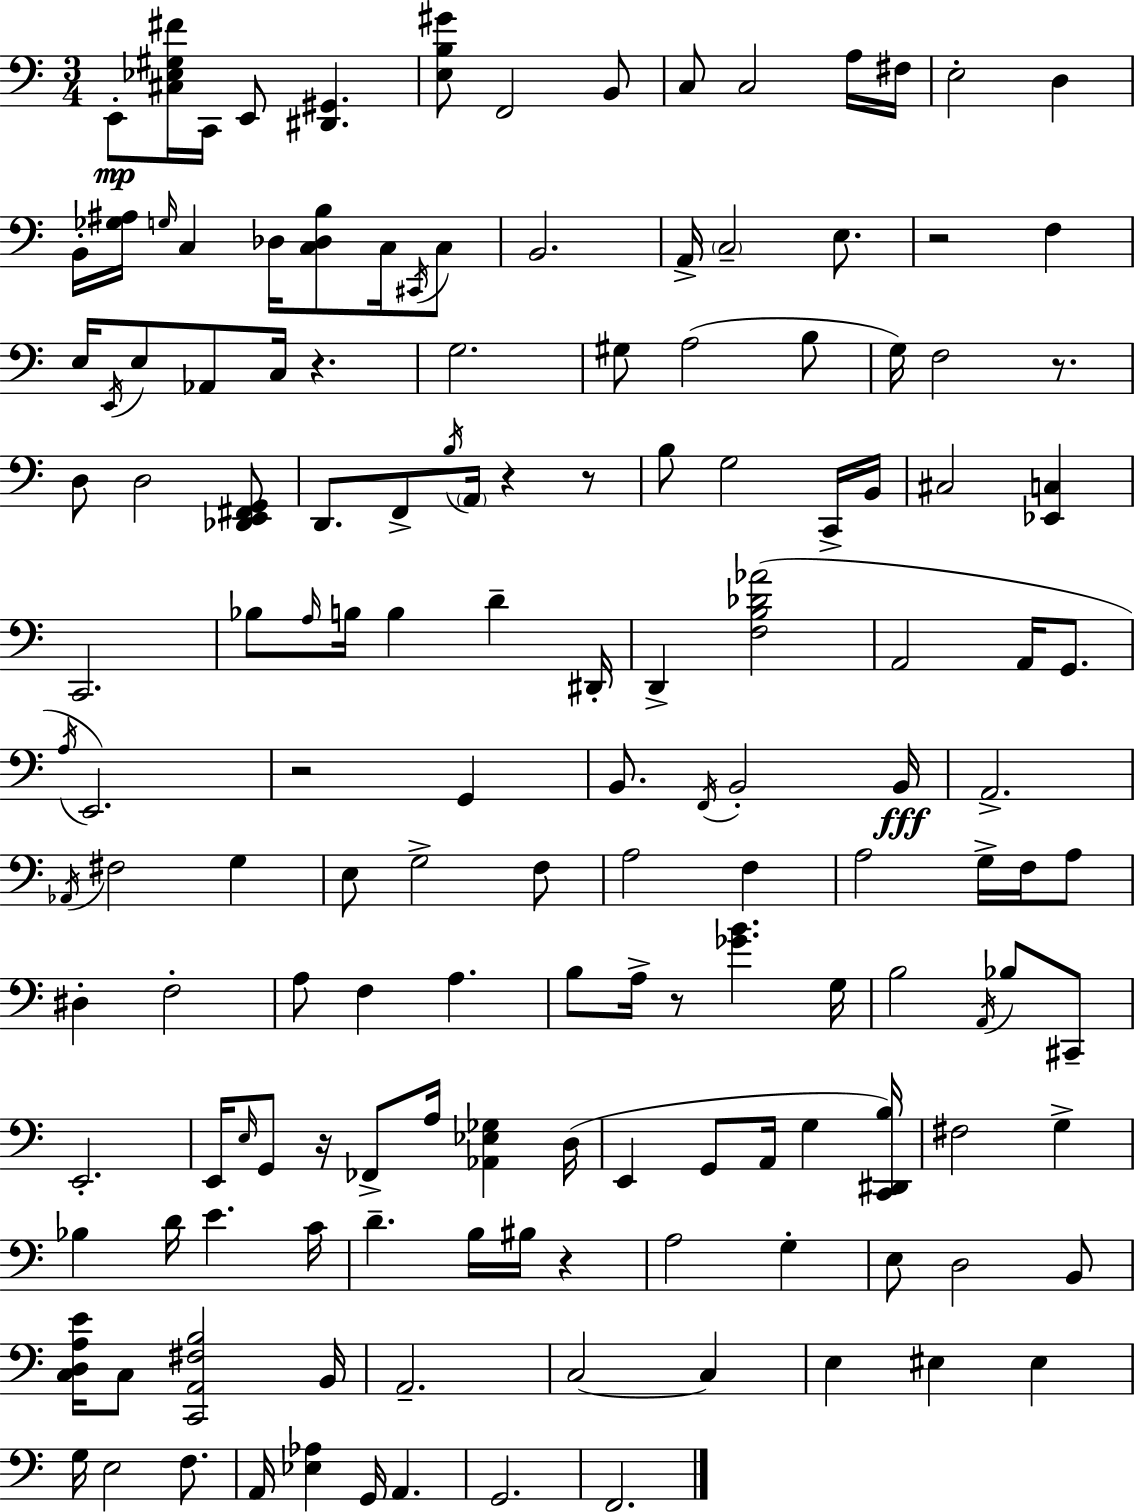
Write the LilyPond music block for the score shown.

{
  \clef bass
  \numericTimeSignature
  \time 3/4
  \key a \minor
  e,8-.\mp <cis ees gis fis'>16 c,16 e,8 <dis, gis,>4. | <e b gis'>8 f,2 b,8 | c8 c2 a16 fis16 | e2-. d4 | \break b,16-. <ges ais>16 \grace { g16 } c4 des16 <c des b>8 c16 \acciaccatura { cis,16 } c8 | b,2. | a,16-> \parenthesize c2-- e8. | r2 f4 | \break e16 \acciaccatura { e,16 } e8 aes,8 c16 r4. | g2. | gis8 a2( b8 | g16) f2 r8. | \break d8 d2 <des, e, fis, g,>8 | d,8. f,8-> \acciaccatura { b16 } \parenthesize a,16 r4 r8 | b8 g2 c,16-> b,16 | cis2 <ees, c>4 | \break c,2. | bes8 \grace { a16 } b16 b4 d'4-- dis,16-. | d,4-> <f b des' aes'>2( | a,2 a,16 g,8. | \break \acciaccatura { a16 } e,2.) | r2 g,4 | b,8. \acciaccatura { f,16 } b,2-. b,16\fff | a,2.-> | \break \acciaccatura { aes,16 } fis2 g4 | e8 g2-> f8 | a2 f4 | a2 g16-> f16 a8 | \break dis4-. f2-. | a8 f4 a4. | b8 a16-> r8 <ges' b'>4. g16 | b2 \acciaccatura { a,16 } bes8 cis,8-- | \break e,2.-. | e,16 \grace { e16 } g,8 r16 fes,8-> a16 <aes, ees ges>4 d16( | e,4 g,8 a,16 g4 <c, dis, b>16) | fis2 g4-> | \break bes4 d'16 e'4. c'16 | d'4.-- b16 bis16 r4 | a2 g4-. | e8 d2 b,8 | \break <c d a e'>16 c8 <c, a, fis b>2 b,16 | a,2.-- | c2~ c4 | e4 eis4 eis4 | \break g16 e2 f8. | a,16 <ees aes>4 g,16 a,4. | g,2. | f,2. | \break \bar "|."
}